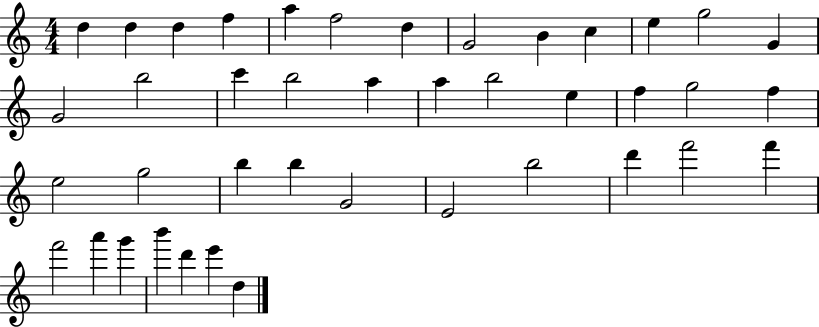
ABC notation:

X:1
T:
M:4/4
L:1/8
K:C
d2 d2 d2 f2 | a2 f4 d2 | G4 B2 c2 | e2 g4 G2 |
G4 b4 | c'2 b4 a2 | a2 b4 e2 | f2 g4 f2 |
e4 g4 | b2 b2 G4 | E4 b4 | d'2 f'4 f'2 |
f'4 a'2 g'2 | b'2 d'2 e'2 d2 |]